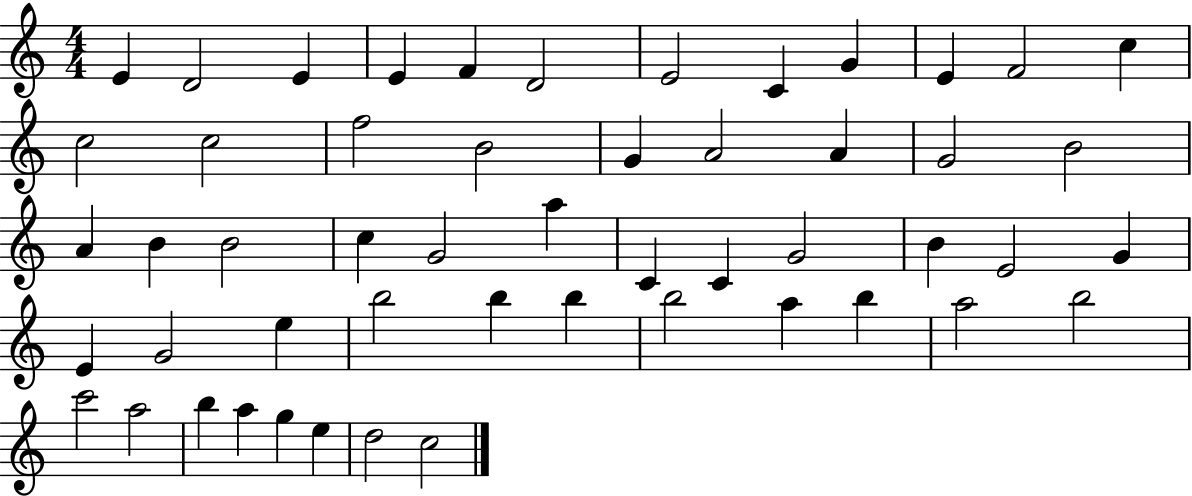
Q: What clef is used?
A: treble